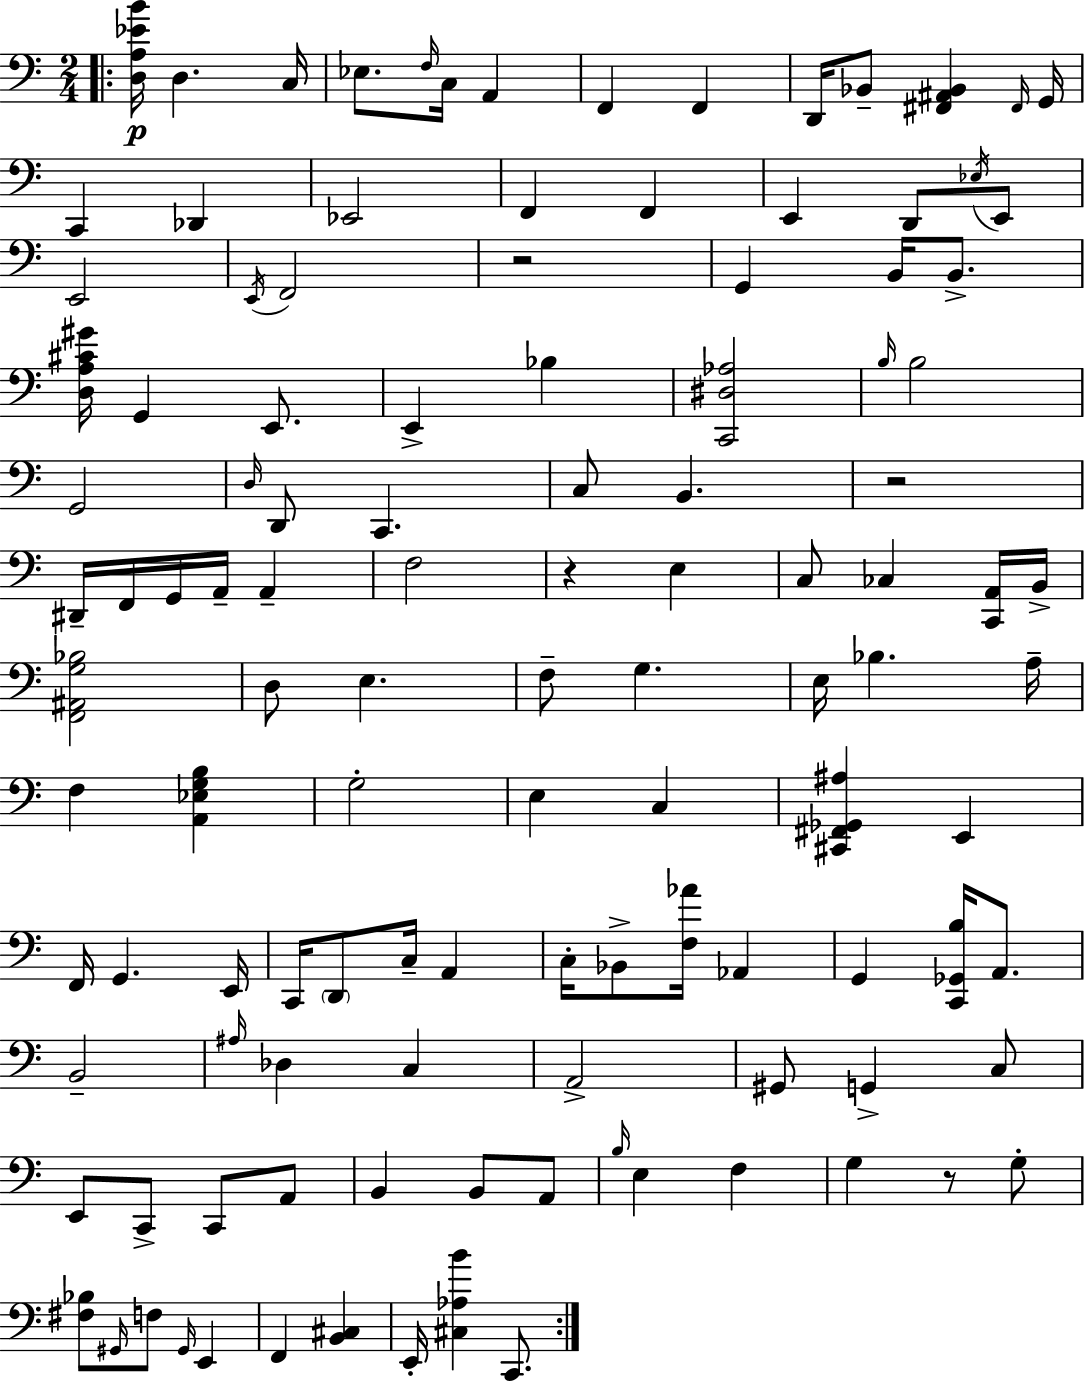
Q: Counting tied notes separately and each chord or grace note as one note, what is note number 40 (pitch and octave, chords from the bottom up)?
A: D2